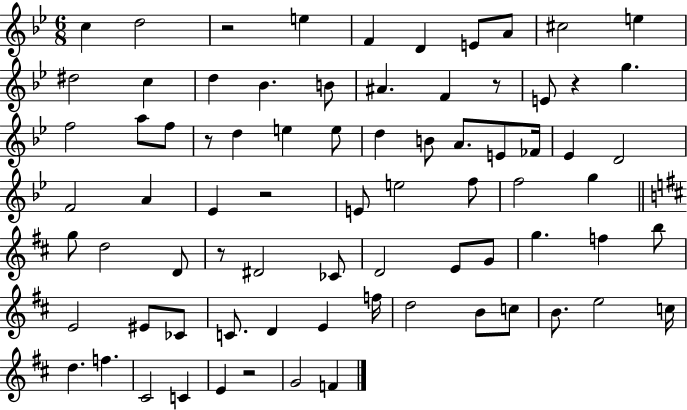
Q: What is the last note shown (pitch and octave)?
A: F4